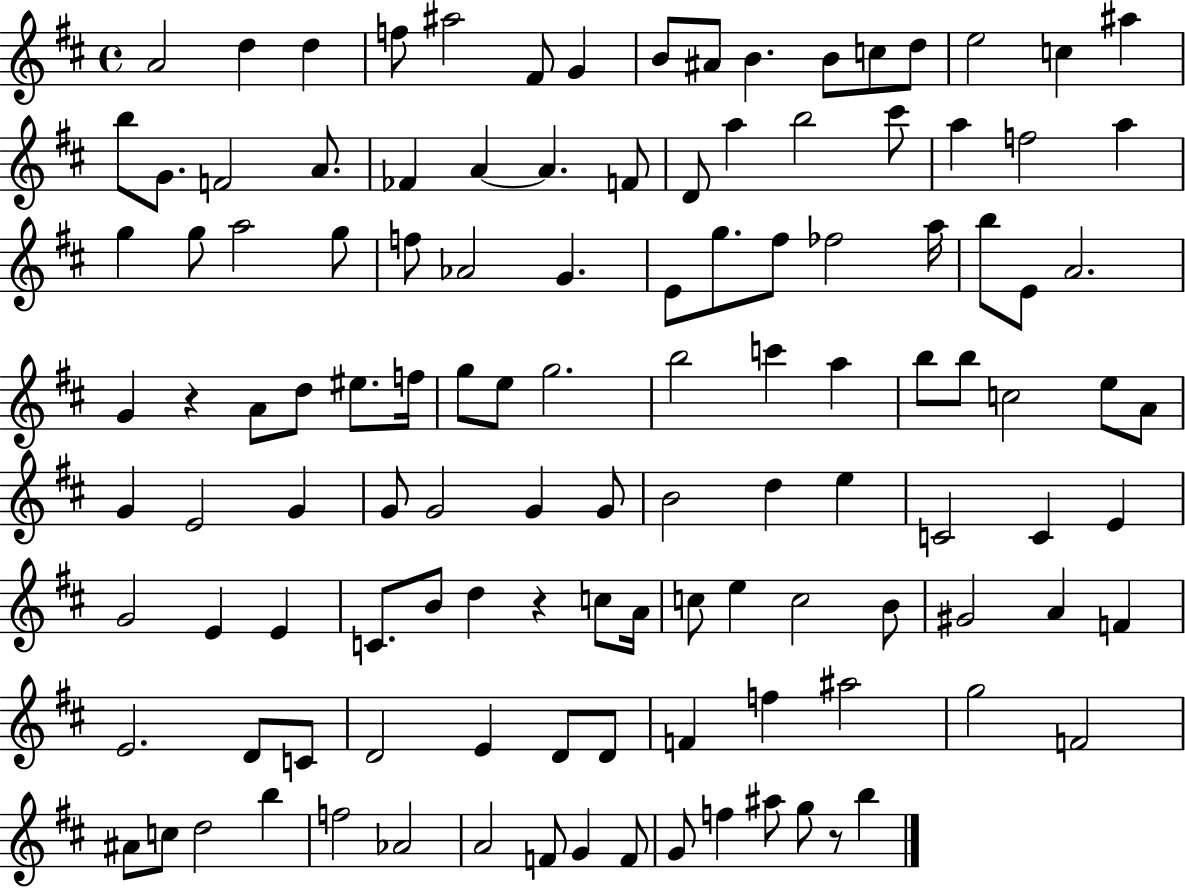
{
  \clef treble
  \time 4/4
  \defaultTimeSignature
  \key d \major
  a'2 d''4 d''4 | f''8 ais''2 fis'8 g'4 | b'8 ais'8 b'4. b'8 c''8 d''8 | e''2 c''4 ais''4 | \break b''8 g'8. f'2 a'8. | fes'4 a'4~ a'4. f'8 | d'8 a''4 b''2 cis'''8 | a''4 f''2 a''4 | \break g''4 g''8 a''2 g''8 | f''8 aes'2 g'4. | e'8 g''8. fis''8 fes''2 a''16 | b''8 e'8 a'2. | \break g'4 r4 a'8 d''8 eis''8. f''16 | g''8 e''8 g''2. | b''2 c'''4 a''4 | b''8 b''8 c''2 e''8 a'8 | \break g'4 e'2 g'4 | g'8 g'2 g'4 g'8 | b'2 d''4 e''4 | c'2 c'4 e'4 | \break g'2 e'4 e'4 | c'8. b'8 d''4 r4 c''8 a'16 | c''8 e''4 c''2 b'8 | gis'2 a'4 f'4 | \break e'2. d'8 c'8 | d'2 e'4 d'8 d'8 | f'4 f''4 ais''2 | g''2 f'2 | \break ais'8 c''8 d''2 b''4 | f''2 aes'2 | a'2 f'8 g'4 f'8 | g'8 f''4 ais''8 g''8 r8 b''4 | \break \bar "|."
}